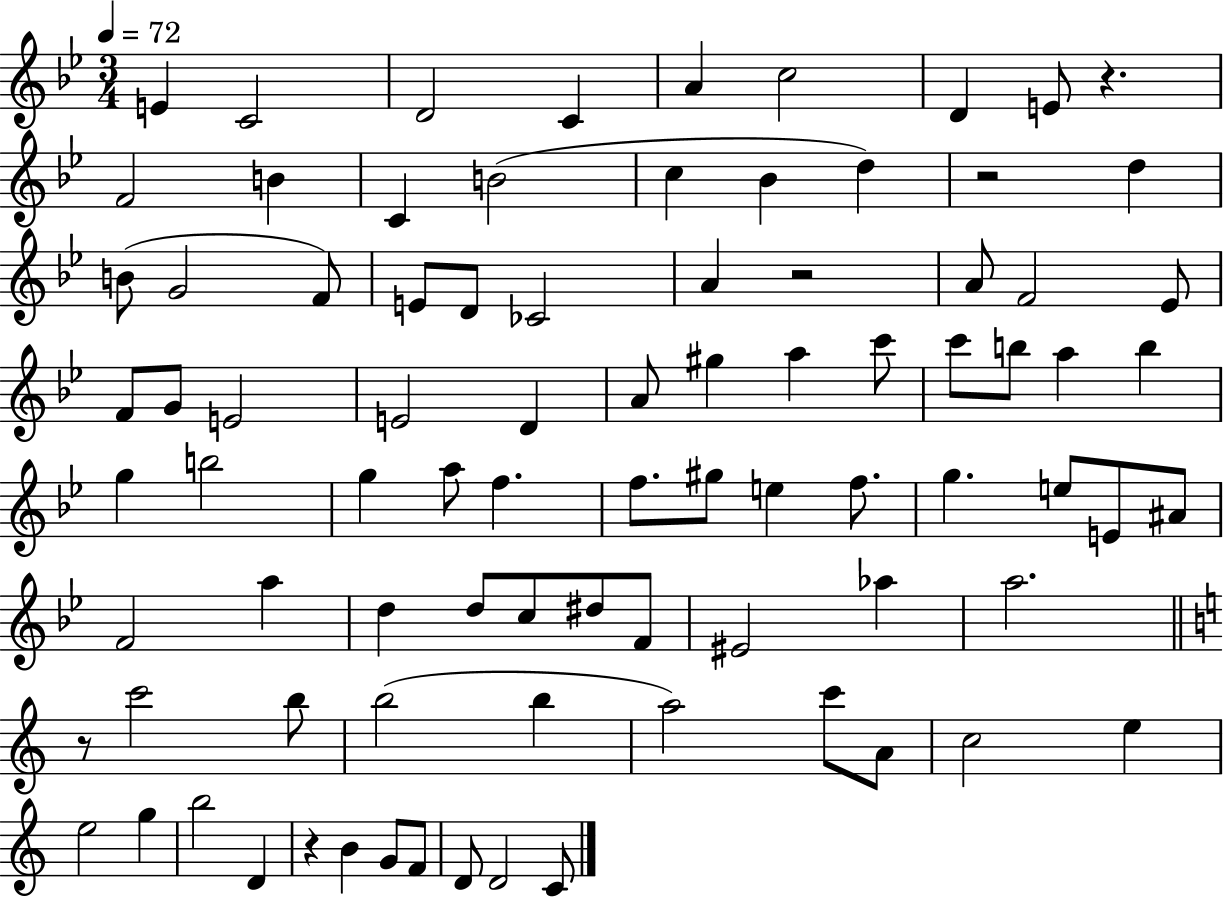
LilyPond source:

{
  \clef treble
  \numericTimeSignature
  \time 3/4
  \key bes \major
  \tempo 4 = 72
  e'4 c'2 | d'2 c'4 | a'4 c''2 | d'4 e'8 r4. | \break f'2 b'4 | c'4 b'2( | c''4 bes'4 d''4) | r2 d''4 | \break b'8( g'2 f'8) | e'8 d'8 ces'2 | a'4 r2 | a'8 f'2 ees'8 | \break f'8 g'8 e'2 | e'2 d'4 | a'8 gis''4 a''4 c'''8 | c'''8 b''8 a''4 b''4 | \break g''4 b''2 | g''4 a''8 f''4. | f''8. gis''8 e''4 f''8. | g''4. e''8 e'8 ais'8 | \break f'2 a''4 | d''4 d''8 c''8 dis''8 f'8 | eis'2 aes''4 | a''2. | \break \bar "||" \break \key a \minor r8 c'''2 b''8 | b''2( b''4 | a''2) c'''8 a'8 | c''2 e''4 | \break e''2 g''4 | b''2 d'4 | r4 b'4 g'8 f'8 | d'8 d'2 c'8 | \break \bar "|."
}